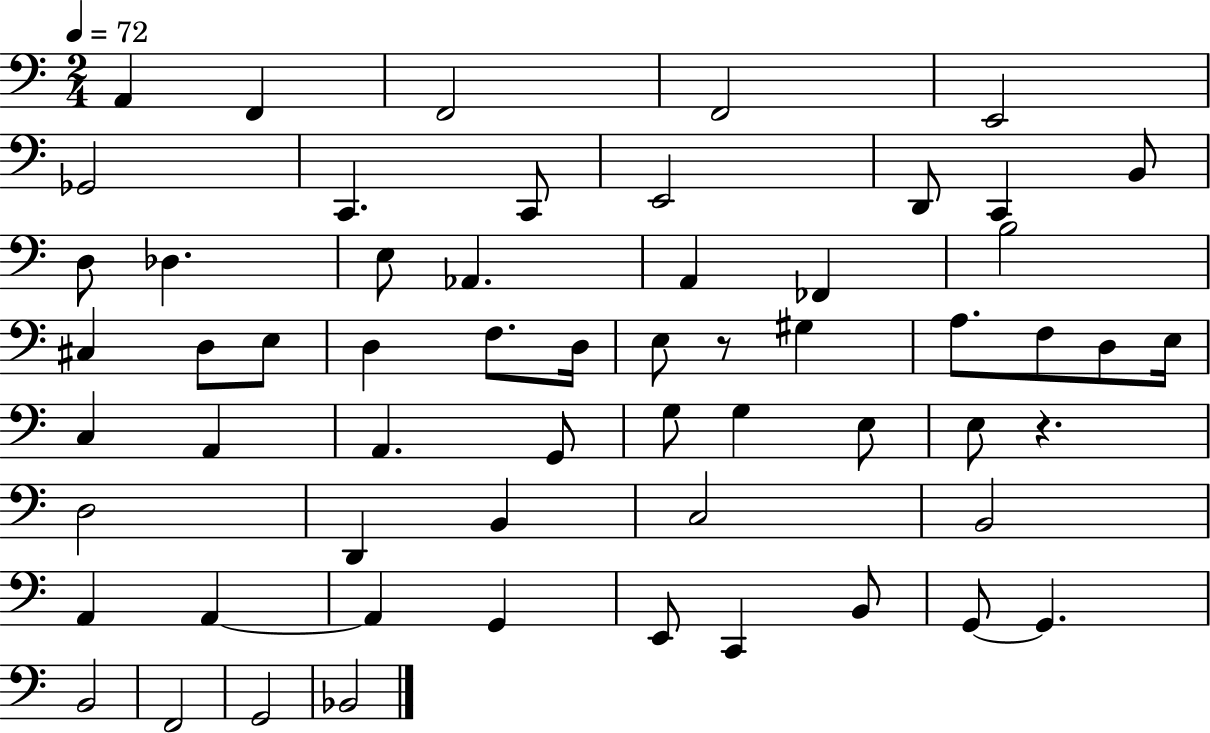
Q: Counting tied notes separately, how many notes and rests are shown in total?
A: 59